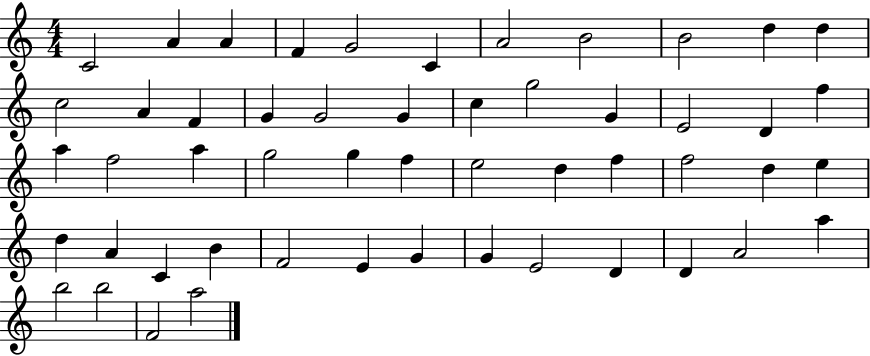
{
  \clef treble
  \numericTimeSignature
  \time 4/4
  \key c \major
  c'2 a'4 a'4 | f'4 g'2 c'4 | a'2 b'2 | b'2 d''4 d''4 | \break c''2 a'4 f'4 | g'4 g'2 g'4 | c''4 g''2 g'4 | e'2 d'4 f''4 | \break a''4 f''2 a''4 | g''2 g''4 f''4 | e''2 d''4 f''4 | f''2 d''4 e''4 | \break d''4 a'4 c'4 b'4 | f'2 e'4 g'4 | g'4 e'2 d'4 | d'4 a'2 a''4 | \break b''2 b''2 | f'2 a''2 | \bar "|."
}